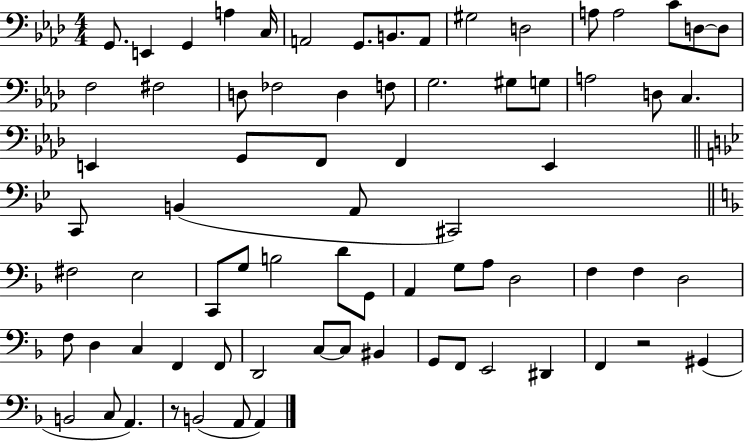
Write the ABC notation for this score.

X:1
T:
M:4/4
L:1/8
K:Ab clef=bass
G,,3/2 =E,,2 G,,2 =A,2 C,/2 | =A,,4 G,,3/2 =B,,3/2 =A,, | ^G,4 =D,4 | =A, =A,4 C =D,- =D, |
F,4 ^F,4 | =D, _F,4 =D,2 =F, | G,6 ^G, =G, | =A,4 =D, C,3 |
=E,,2 G,, F,, F,,2 =E,,2 ||
K:Gm clef=bass
C,, (=B,,2 A,, ^C,,4) ||
K:F clef=bass
^F,4 E,4 | C,, G, =B,4 D G,, | A,,2 G, A, D,4 | F,2 F,2 D,4 |
F, D,2 C,2 F,,2 F,, | D,,4 C,- C, ^B,,2 | G,, F,, E,,4 ^D,,2 | F,,2 z4 (^G,,2 |
=B,,4 C, A,,3) | z (=B,,4 A,, A,,2) |]